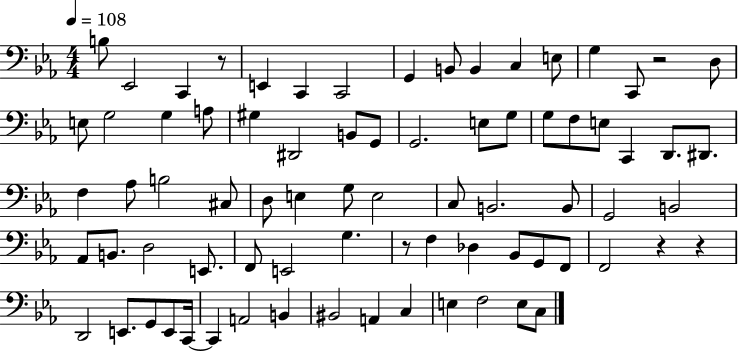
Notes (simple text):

B3/e Eb2/h C2/q R/e E2/q C2/q C2/h G2/q B2/e B2/q C3/q E3/e G3/q C2/e R/h D3/e E3/e G3/h G3/q A3/e G#3/q D#2/h B2/e G2/e G2/h. E3/e G3/e G3/e F3/e E3/e C2/q D2/e. D#2/e. F3/q Ab3/e B3/h C#3/e D3/e E3/q G3/e E3/h C3/e B2/h. B2/e G2/h B2/h Ab2/e B2/e. D3/h E2/e. F2/e E2/h G3/q. R/e F3/q Db3/q Bb2/e G2/e F2/e F2/h R/q R/q D2/h E2/e. G2/e E2/e C2/s C2/q A2/h B2/q B#2/h A2/q C3/q E3/q F3/h E3/e C3/e